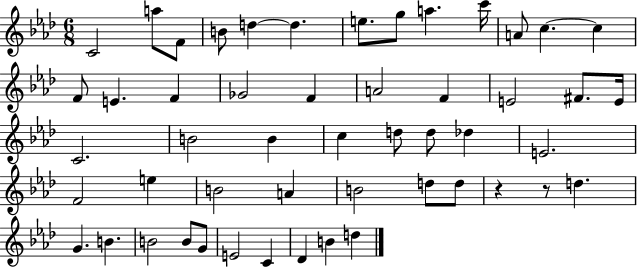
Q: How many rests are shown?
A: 2